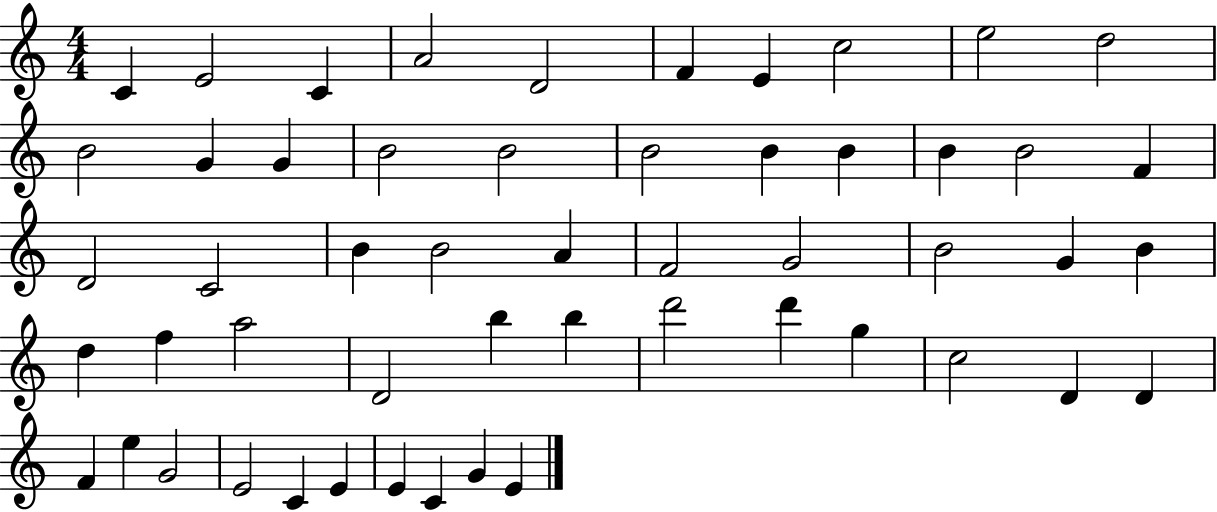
X:1
T:
M:4/4
L:1/8
K:C
C2 E4 C2 | A4 D4 | F2 E2 c4 | e4 d4 |
B4 G2 G2 | B4 B4 | B4 B2 B2 | B2 B4 F2 |
D4 C4 | B2 B4 A2 | F4 G4 | B4 G2 B2 |
d2 f2 a4 | D4 b2 b2 | d'4 d'2 g2 | c4 D2 D2 |
F2 e2 G4 | E4 C2 E2 | E2 C2 G2 E2 |]